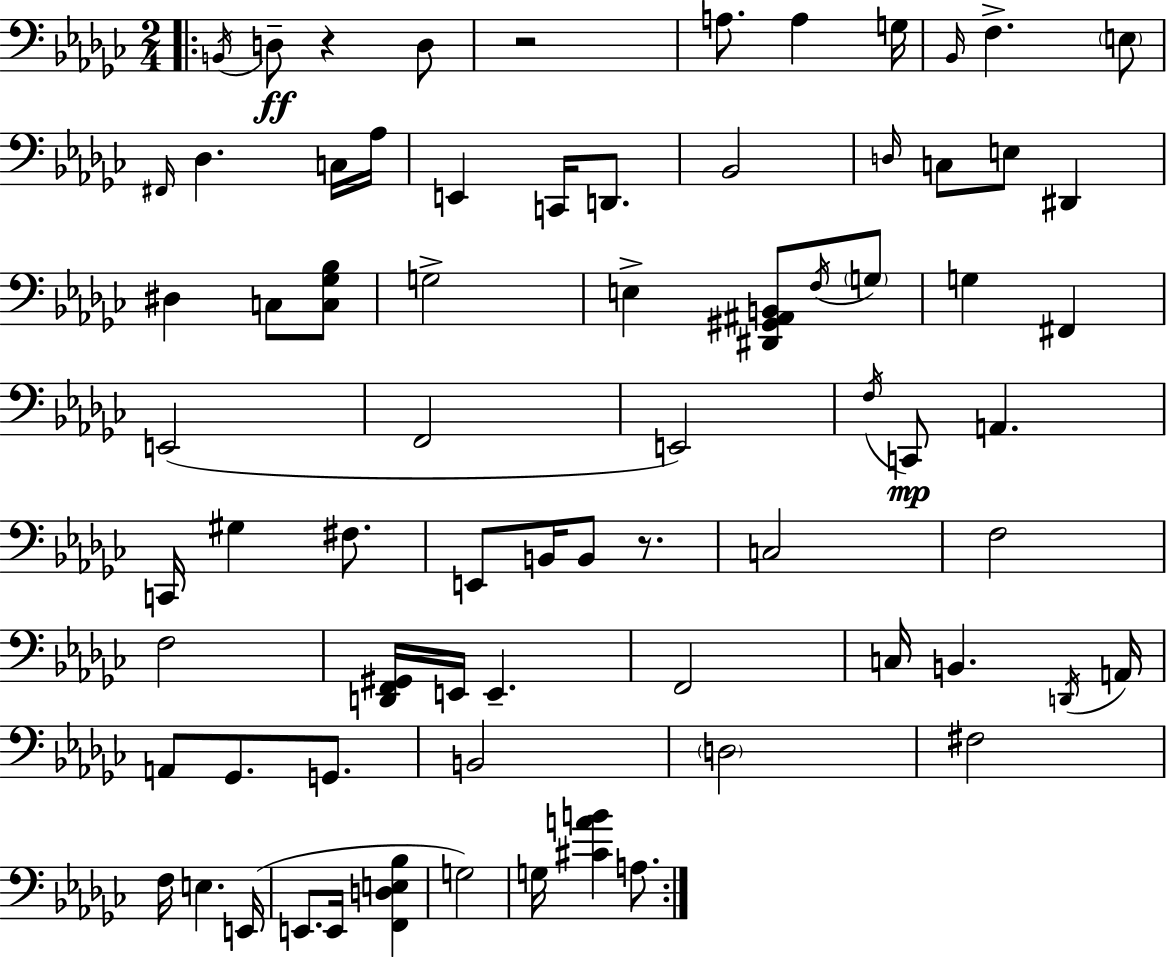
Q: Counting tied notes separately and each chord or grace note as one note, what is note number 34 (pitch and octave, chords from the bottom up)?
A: E2